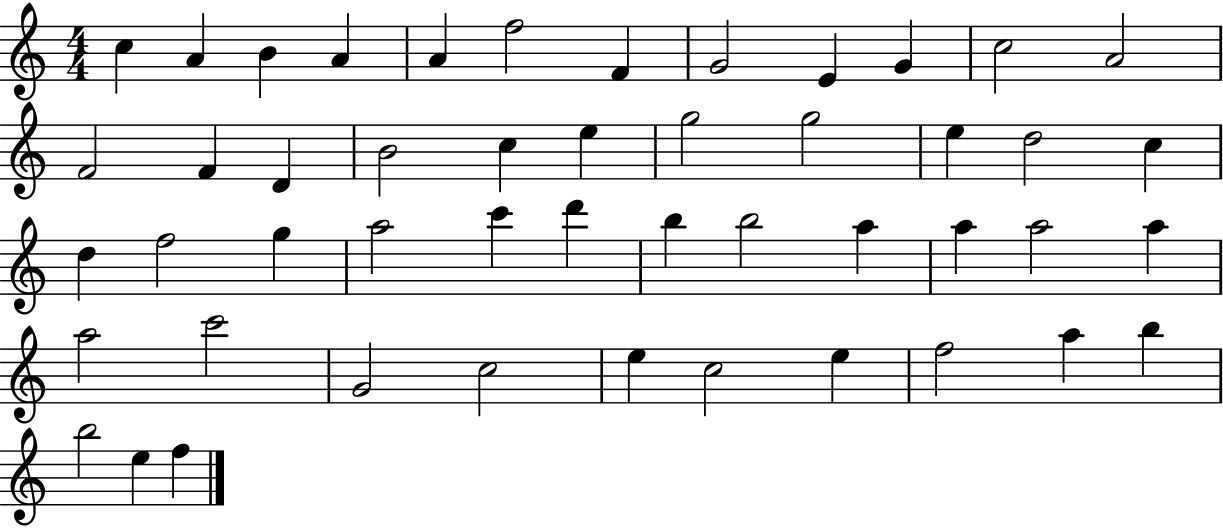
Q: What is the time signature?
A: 4/4